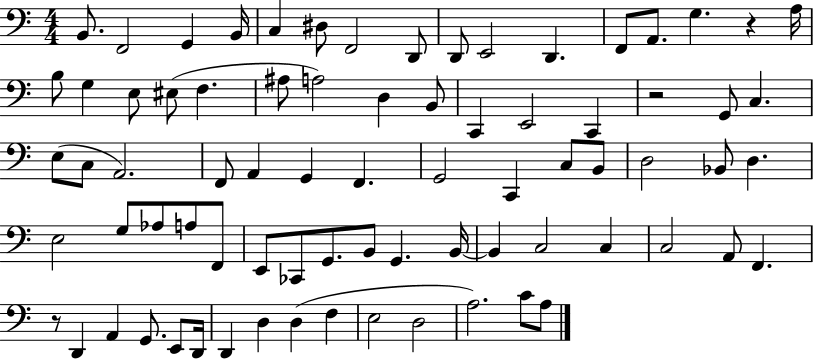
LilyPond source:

{
  \clef bass
  \numericTimeSignature
  \time 4/4
  \key c \major
  b,8. f,2 g,4 b,16 | c4 dis8 f,2 d,8 | d,8 e,2 d,4. | f,8 a,8. g4. r4 a16 | \break b8 g4 e8 eis8( f4. | ais8 a2) d4 b,8 | c,4 e,2 c,4 | r2 g,8 c4. | \break e8( c8 a,2.) | f,8 a,4 g,4 f,4. | g,2 c,4 c8 b,8 | d2 bes,8 d4. | \break e2 g8 aes8 a8 f,8 | e,8 ces,8 g,8. b,8 g,4. b,16~ | b,4 c2 c4 | c2 a,8 f,4. | \break r8 d,4 a,4 g,8. e,8 d,16 | d,4 d4 d4( f4 | e2 d2 | a2.) c'8 a8 | \break \bar "|."
}